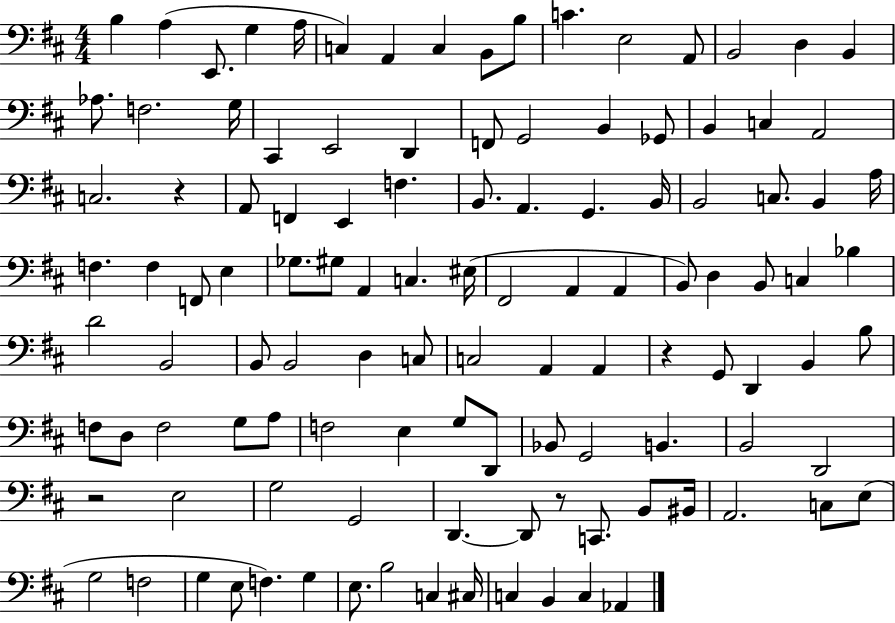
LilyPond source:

{
  \clef bass
  \numericTimeSignature
  \time 4/4
  \key d \major
  b4 a4( e,8. g4 a16 | c4) a,4 c4 b,8 b8 | c'4. e2 a,8 | b,2 d4 b,4 | \break aes8. f2. g16 | cis,4 e,2 d,4 | f,8 g,2 b,4 ges,8 | b,4 c4 a,2 | \break c2. r4 | a,8 f,4 e,4 f4. | b,8. a,4. g,4. b,16 | b,2 c8. b,4 a16 | \break f4. f4 f,8 e4 | ges8. gis8 a,4 c4. eis16( | fis,2 a,4 a,4 | b,8) d4 b,8 c4 bes4 | \break d'2 b,2 | b,8 b,2 d4 c8 | c2 a,4 a,4 | r4 g,8 d,4 b,4 b8 | \break f8 d8 f2 g8 a8 | f2 e4 g8 d,8 | bes,8 g,2 b,4. | b,2 d,2 | \break r2 e2 | g2 g,2 | d,4.~ d,8 r8 c,8. b,8 bis,16 | a,2. c8 e8( | \break g2 f2 | g4 e8 f4.) g4 | e8. b2 c4 cis16 | c4 b,4 c4 aes,4 | \break \bar "|."
}